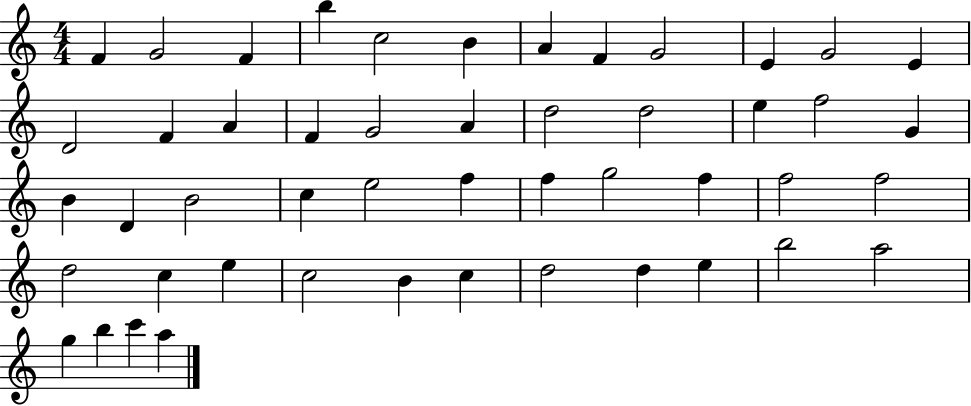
X:1
T:
M:4/4
L:1/8
K:C
F2 G4 F2 | b2 c4 B2 | A2 F2 G4 | E2 G4 E2 |
D4 F2 A2 | F2 G4 A2 | d4 d4 | e2 f4 G2 |
B2 D2 B4 | c2 e4 f2 | f2 g4 f2 | f4 f4 |
d4 c2 e2 | c4 B2 c2 | d4 d2 e2 | b4 a4 |
g2 b2 c'2 a2 |]